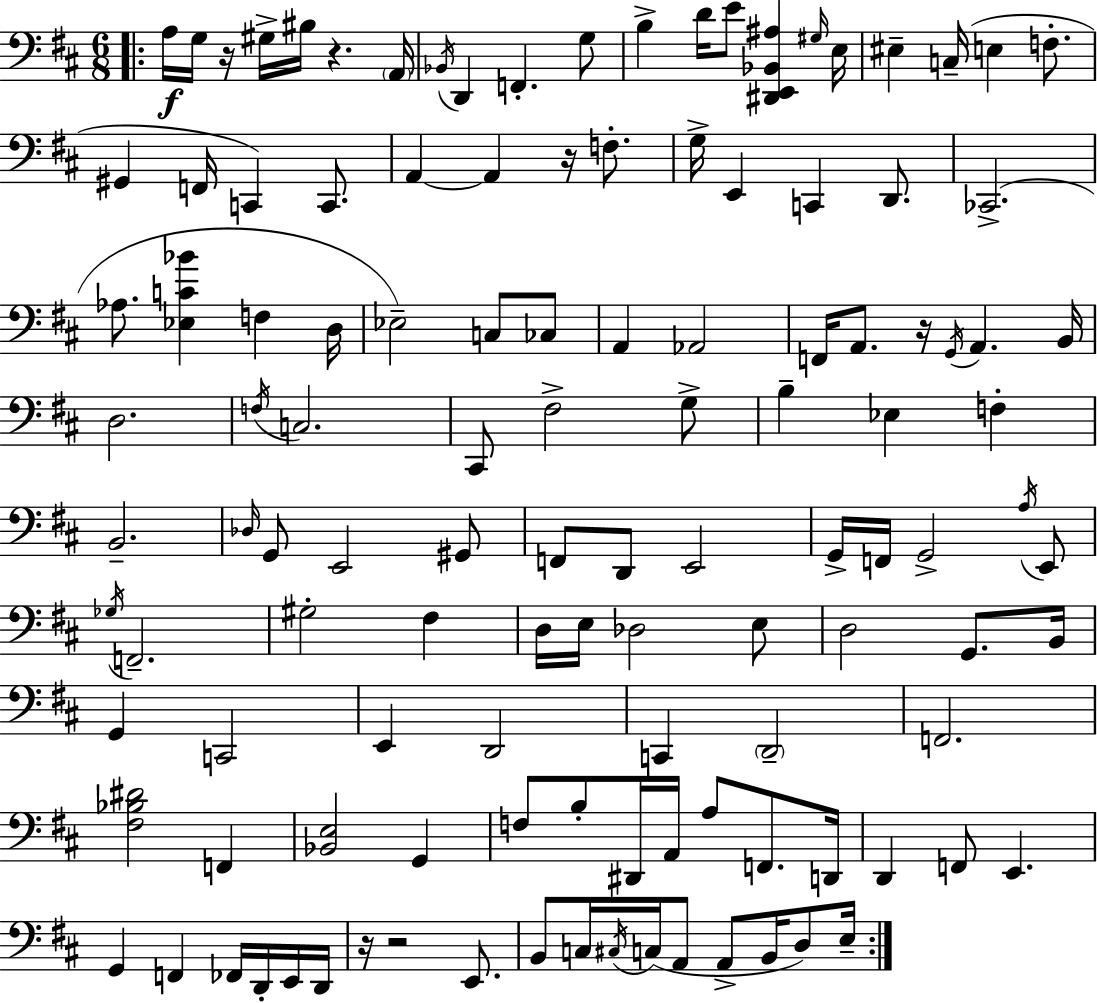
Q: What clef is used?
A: bass